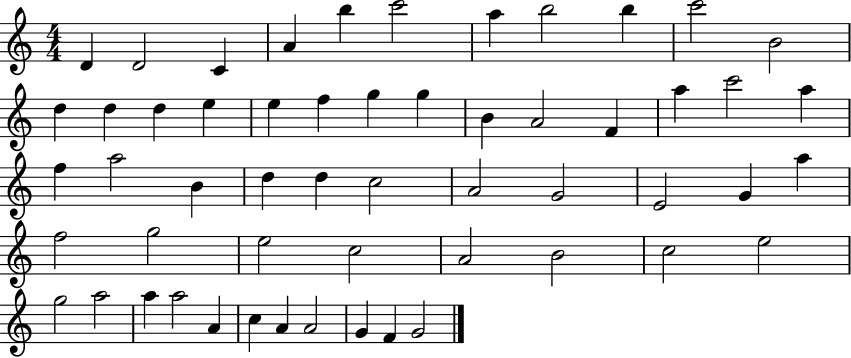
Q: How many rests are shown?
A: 0